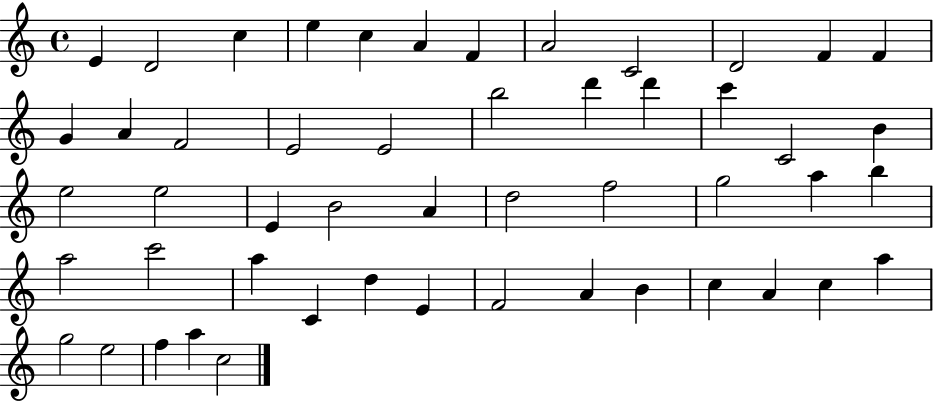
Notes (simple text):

E4/q D4/h C5/q E5/q C5/q A4/q F4/q A4/h C4/h D4/h F4/q F4/q G4/q A4/q F4/h E4/h E4/h B5/h D6/q D6/q C6/q C4/h B4/q E5/h E5/h E4/q B4/h A4/q D5/h F5/h G5/h A5/q B5/q A5/h C6/h A5/q C4/q D5/q E4/q F4/h A4/q B4/q C5/q A4/q C5/q A5/q G5/h E5/h F5/q A5/q C5/h